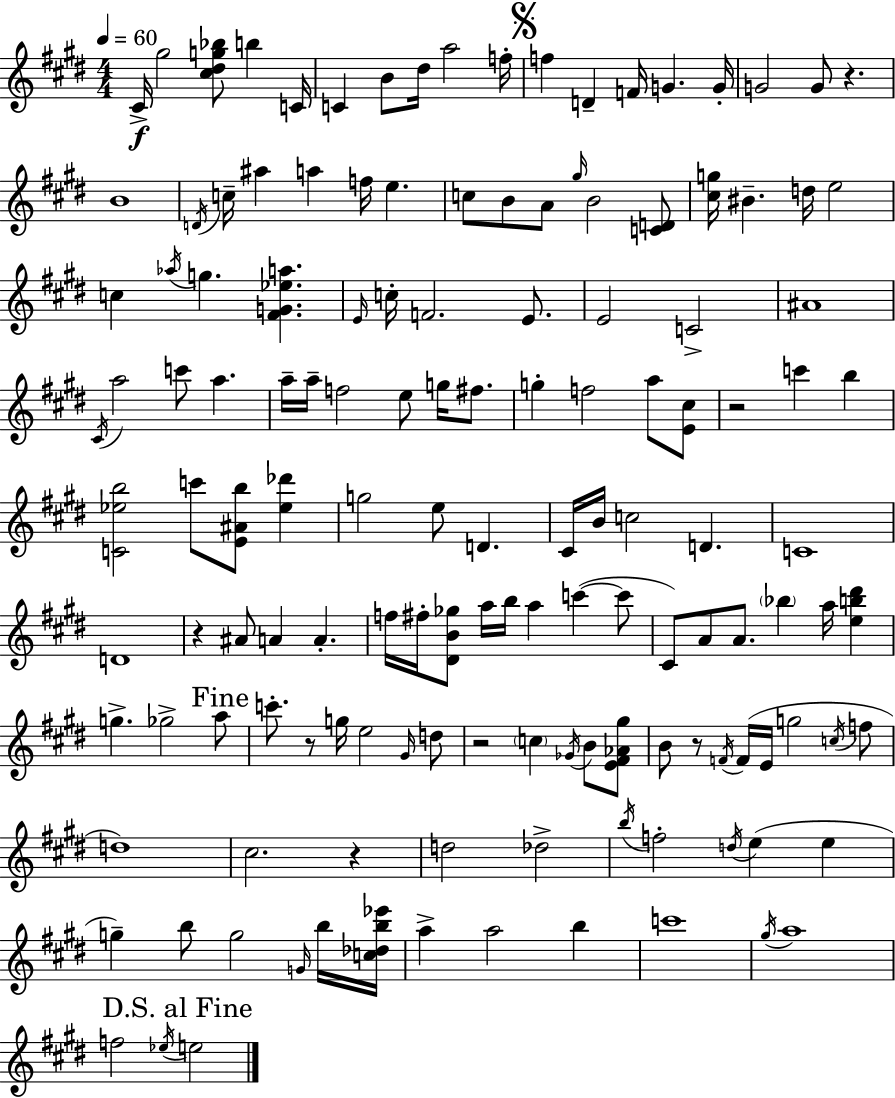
C#4/s G#5/h [C#5,D#5,G5,Bb5]/e B5/q C4/s C4/q B4/e D#5/s A5/h F5/s F5/q D4/q F4/s G4/q. G4/s G4/h G4/e R/q. B4/w {D4/s} C5/s A#5/q A5/q F5/s E5/q. C5/e B4/e A4/e {G#5/s} B4/h [C4,D4]/e [C#5,G5]/s B#4/q. D5/s E5/h C5/q {Ab5/s} G5/q. [F#4,G4,Eb5,A5]/q. {E4/s} C5/s F4/h. E4/e. E4/h C4/h A#4/w {C#4/s} A5/h C6/e A5/q. A5/s A5/s F5/h E5/e G5/s F#5/e. G5/q F5/h A5/e [E4,C#5]/e R/h C6/q B5/q [C4,Eb5,B5]/h C6/e [E4,A#4,B5]/e [Eb5,Db6]/q G5/h E5/e D4/q. C#4/s B4/s C5/h D4/q. C4/w D4/w R/q A#4/e A4/q A4/q. F5/s F#5/s [D#4,B4,Gb5]/e A5/s B5/s A5/q C6/q C6/e C#4/e A4/e A4/e. Bb5/q A5/s [E5,B5,D#6]/q G5/q. Gb5/h A5/e C6/e. R/e G5/s E5/h {G#4/s} D5/e R/h C5/q {Gb4/s} B4/e [E4,F#4,Ab4,G#5]/e B4/e R/e {F4/s} F4/s E4/s G5/h {C5/s} F5/e D5/w C#5/h. R/q D5/h Db5/h {B5/s} F5/h {D5/s} E5/q E5/q G5/q B5/e G5/h {G4/s} B5/s [C5,Db5,B5,Eb6]/s A5/q A5/h B5/q C6/w {G#5/s} A5/w F5/h {Eb5/s} E5/h